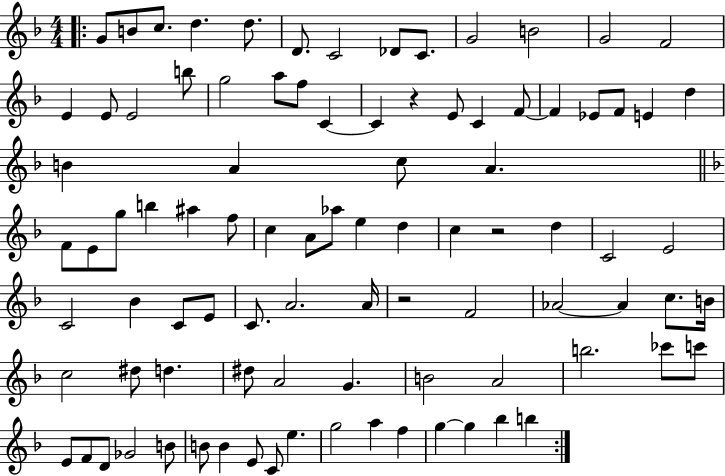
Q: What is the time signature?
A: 4/4